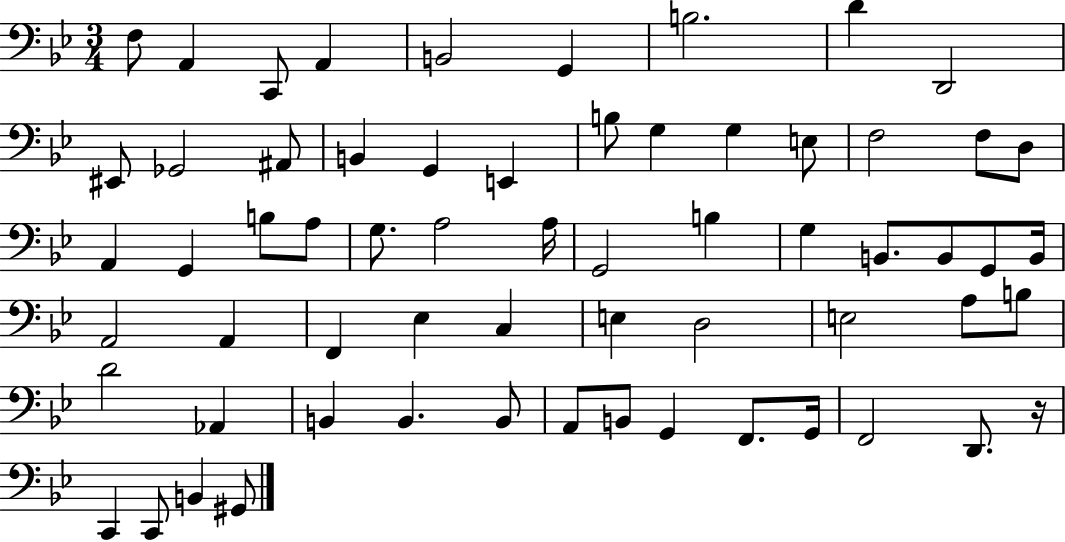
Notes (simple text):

F3/e A2/q C2/e A2/q B2/h G2/q B3/h. D4/q D2/h E#2/e Gb2/h A#2/e B2/q G2/q E2/q B3/e G3/q G3/q E3/e F3/h F3/e D3/e A2/q G2/q B3/e A3/e G3/e. A3/h A3/s G2/h B3/q G3/q B2/e. B2/e G2/e B2/s A2/h A2/q F2/q Eb3/q C3/q E3/q D3/h E3/h A3/e B3/e D4/h Ab2/q B2/q B2/q. B2/e A2/e B2/e G2/q F2/e. G2/s F2/h D2/e. R/s C2/q C2/e B2/q G#2/e